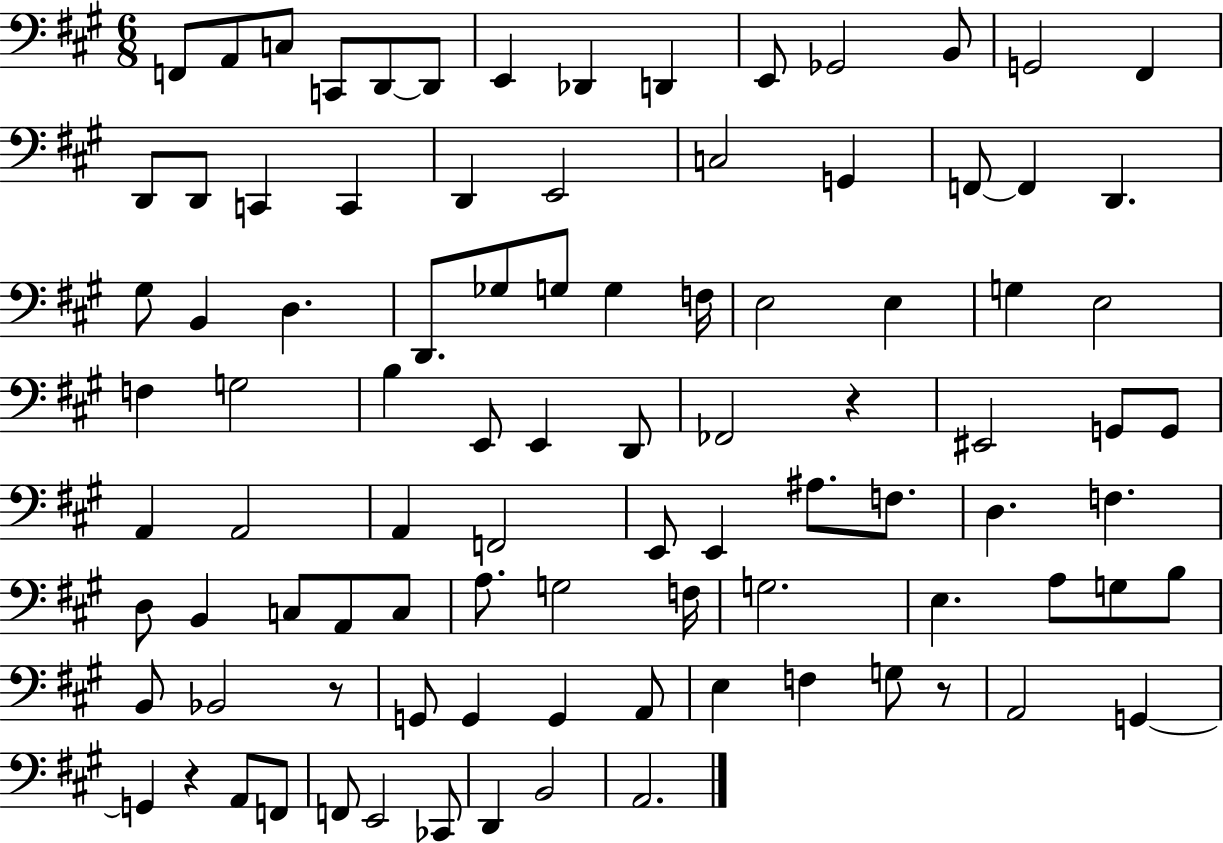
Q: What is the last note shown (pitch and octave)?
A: A2